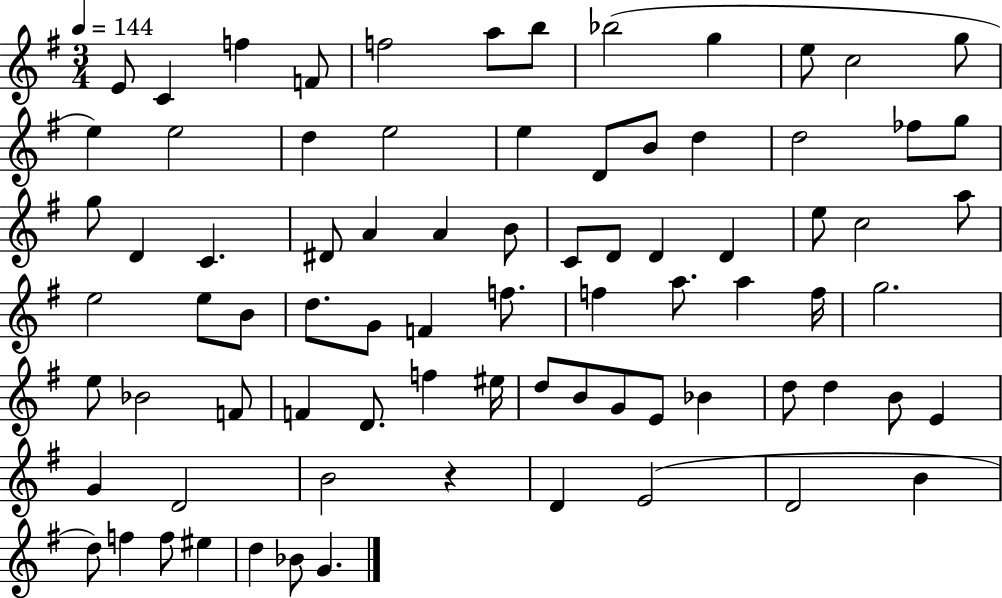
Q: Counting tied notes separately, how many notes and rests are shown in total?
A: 80